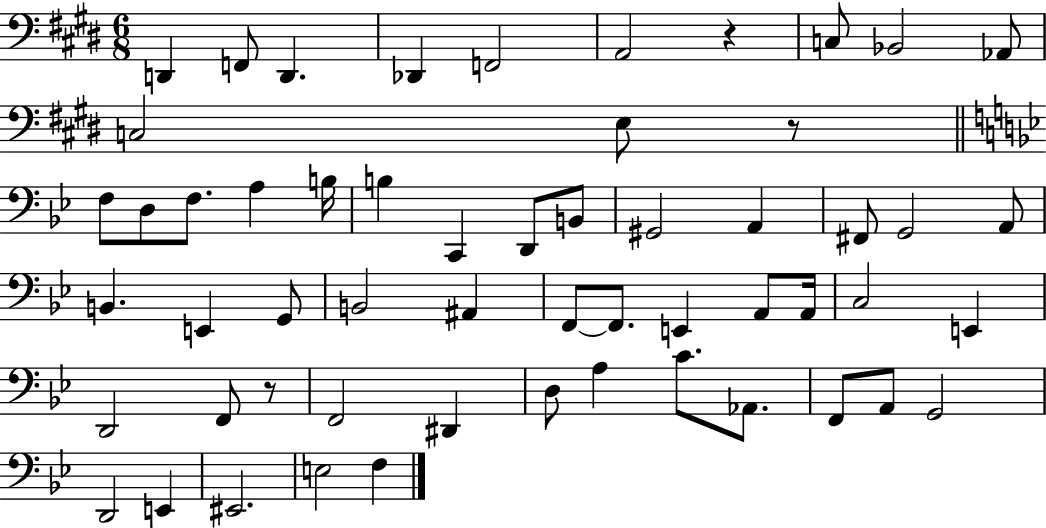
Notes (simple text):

D2/q F2/e D2/q. Db2/q F2/h A2/h R/q C3/e Bb2/h Ab2/e C3/h E3/e R/e F3/e D3/e F3/e. A3/q B3/s B3/q C2/q D2/e B2/e G#2/h A2/q F#2/e G2/h A2/e B2/q. E2/q G2/e B2/h A#2/q F2/e F2/e. E2/q A2/e A2/s C3/h E2/q D2/h F2/e R/e F2/h D#2/q D3/e A3/q C4/e. Ab2/e. F2/e A2/e G2/h D2/h E2/q E#2/h. E3/h F3/q